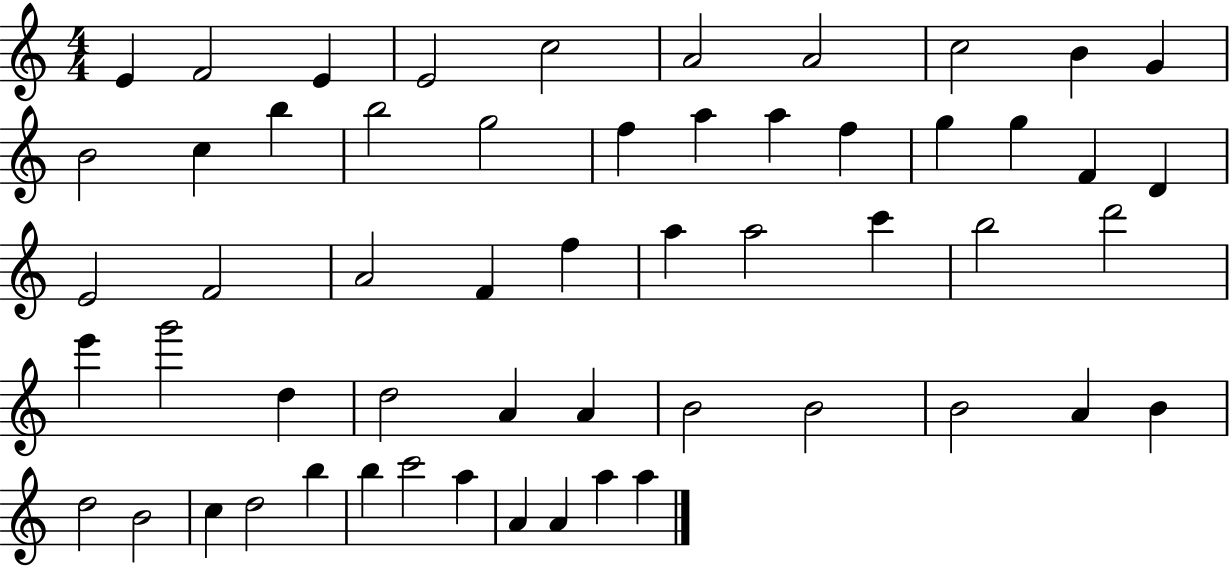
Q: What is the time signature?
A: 4/4